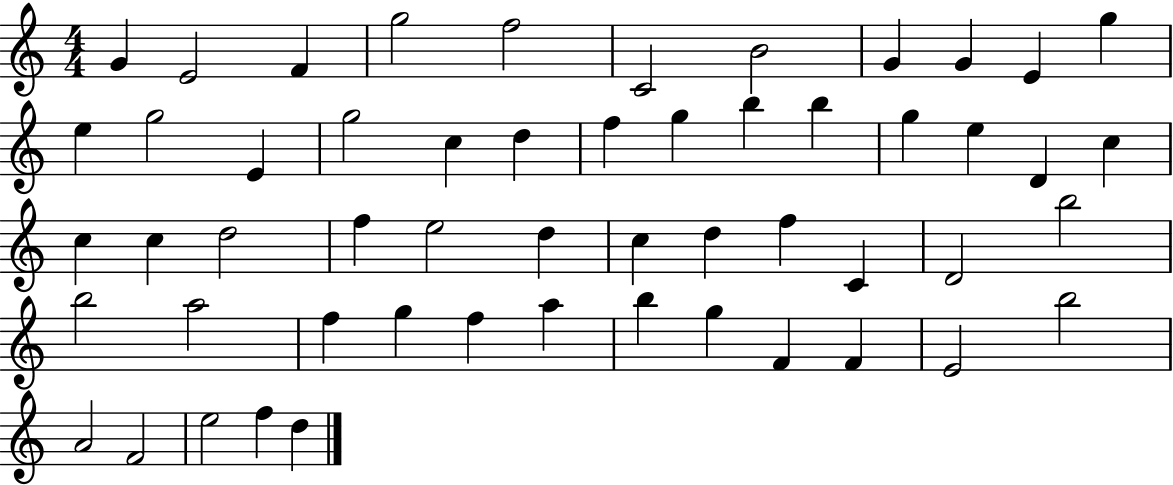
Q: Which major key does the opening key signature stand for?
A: C major